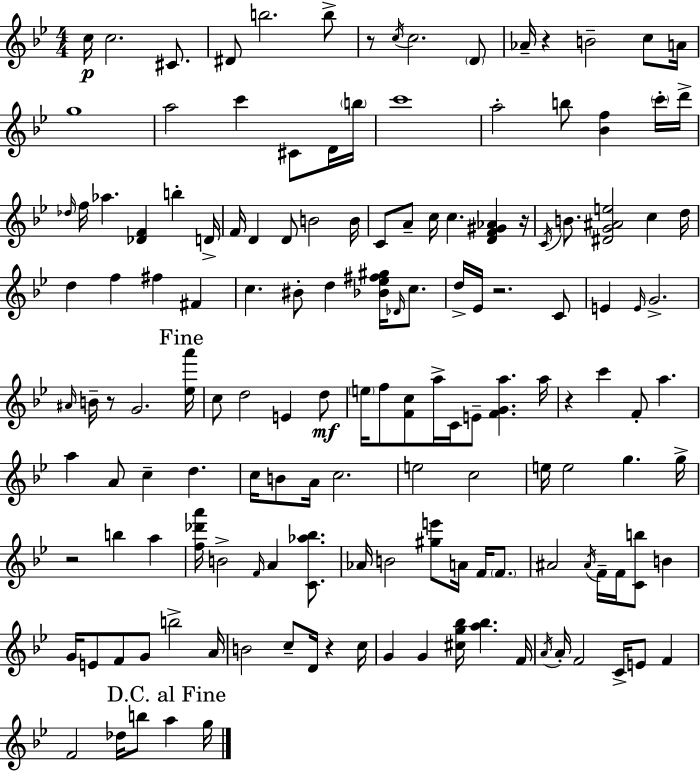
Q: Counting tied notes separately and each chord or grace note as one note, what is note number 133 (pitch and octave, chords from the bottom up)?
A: C4